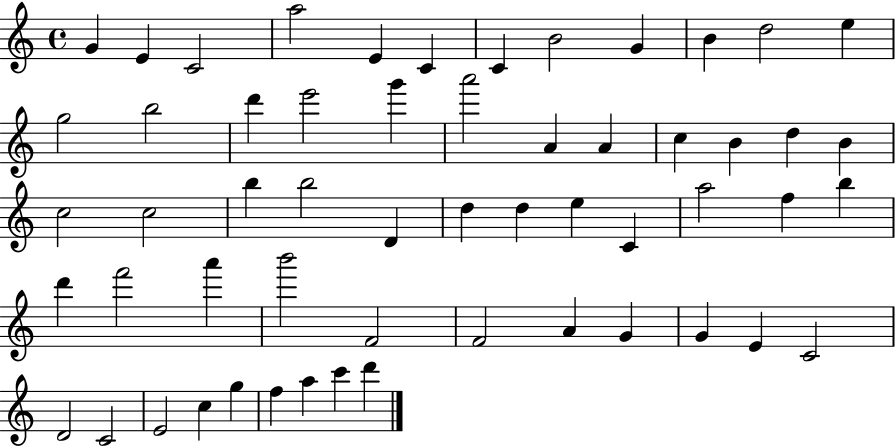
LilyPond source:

{
  \clef treble
  \time 4/4
  \defaultTimeSignature
  \key c \major
  g'4 e'4 c'2 | a''2 e'4 c'4 | c'4 b'2 g'4 | b'4 d''2 e''4 | \break g''2 b''2 | d'''4 e'''2 g'''4 | a'''2 a'4 a'4 | c''4 b'4 d''4 b'4 | \break c''2 c''2 | b''4 b''2 d'4 | d''4 d''4 e''4 c'4 | a''2 f''4 b''4 | \break d'''4 f'''2 a'''4 | b'''2 f'2 | f'2 a'4 g'4 | g'4 e'4 c'2 | \break d'2 c'2 | e'2 c''4 g''4 | f''4 a''4 c'''4 d'''4 | \bar "|."
}